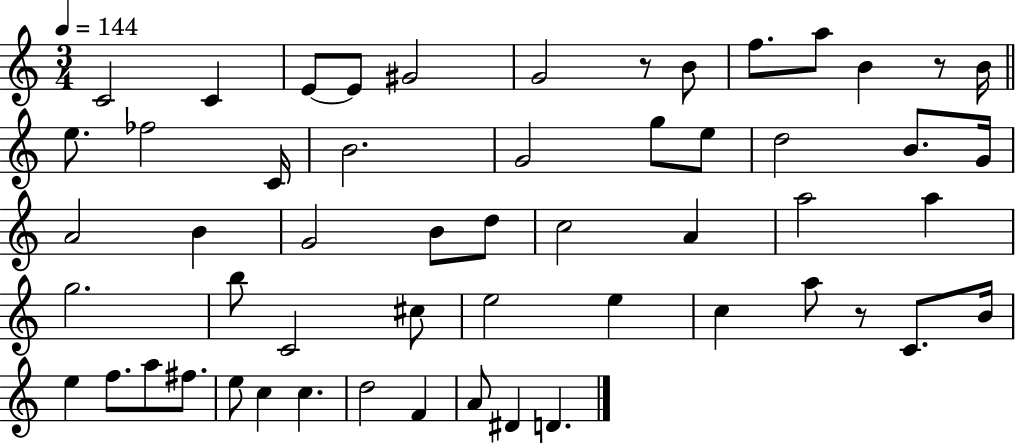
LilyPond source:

{
  \clef treble
  \numericTimeSignature
  \time 3/4
  \key c \major
  \tempo 4 = 144
  c'2 c'4 | e'8~ e'8 gis'2 | g'2 r8 b'8 | f''8. a''8 b'4 r8 b'16 | \break \bar "||" \break \key c \major e''8. fes''2 c'16 | b'2. | g'2 g''8 e''8 | d''2 b'8. g'16 | \break a'2 b'4 | g'2 b'8 d''8 | c''2 a'4 | a''2 a''4 | \break g''2. | b''8 c'2 cis''8 | e''2 e''4 | c''4 a''8 r8 c'8. b'16 | \break e''4 f''8. a''8 fis''8. | e''8 c''4 c''4. | d''2 f'4 | a'8 dis'4 d'4. | \break \bar "|."
}